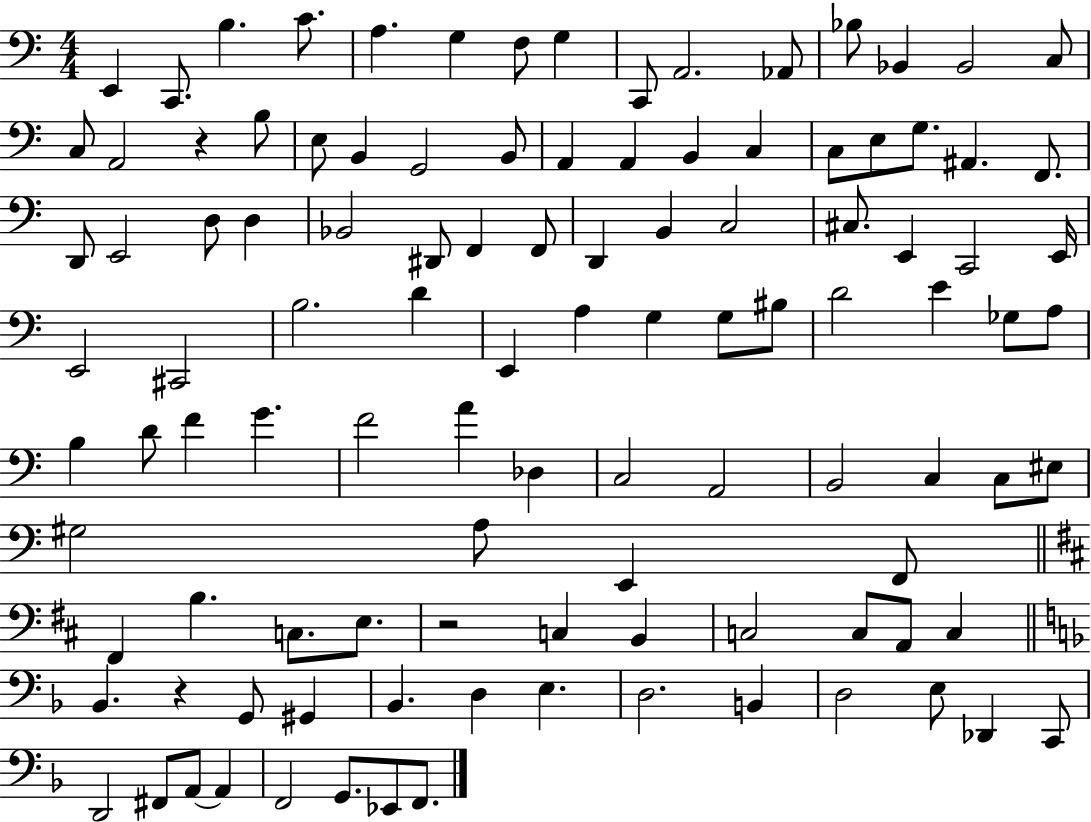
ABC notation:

X:1
T:
M:4/4
L:1/8
K:C clef=bass
E,,2 C,,3/2 B,3 C3/2 | A,3 G,2 F, G,2 | C,, A,,6 _A,, | _B, _B,,2 _B,,4 C, |
C, A,,4 z2 B, | E, B,,2 G,,4 B,, | A,,2 A,,2 B,,2 C,2 | C, E, G,3/2 ^A,,3 F,,3/2 |
D,, E,,4 D, D,2 | _B,,4 ^D,, F,,2 F,, | D,,2 B,,2 C,4 | ^C,3/2 E,,2 =C,,4 E,,/2 |
E,,4 ^C,,4 | B,6 D2 | E,,2 A,2 G,2 G, ^B, | D4 E2 _G, A, |
B,2 D F2 G3 | F4 A2 _D,2 | C,4 A,,4 | B,,4 C,2 C, ^E, |
^G,4 A, E,,2 F,, ||
K:D clef=bass
F,,2 B,3 =C,3/2 E,3/2 | z4 =C,2 B,,2 | =C,4 =C, A,, =C,2 ||
K:Dm clef=bass
B,,3 z2 G,, ^G,,2 | B,,3 D,2 E,3 | D,6 =B,,2 | D,4 E, _D,,2 C,, |
D,,4 ^F,, A,,- A,,2 | F,,4 G,,3/2 _E,, F,,3/2 |]